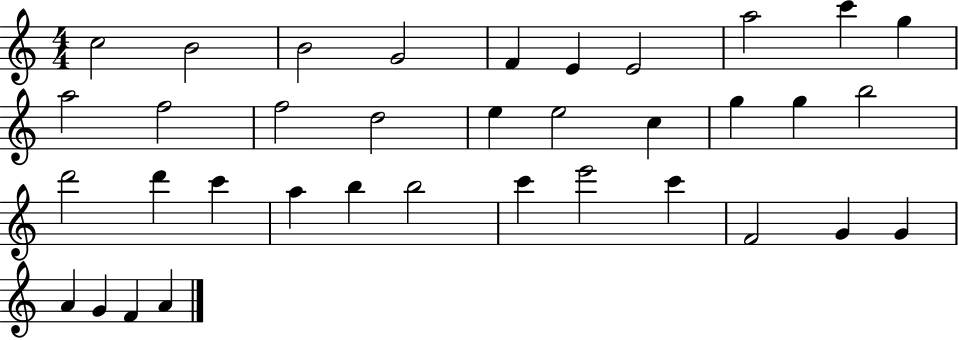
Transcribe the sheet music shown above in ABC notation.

X:1
T:
M:4/4
L:1/8
K:C
c4 B4 | B4 G4 | F2 E2 E4 | a4 c'2 g2 |
a4 f4 | f4 d4 | e2 e4 c2 | g2 g2 b4 |
d'4 d'2 c'2 | a2 b2 b4 | c'2 e'4 c'2 | F4 G2 G2 |
A2 G2 F2 A2 |]